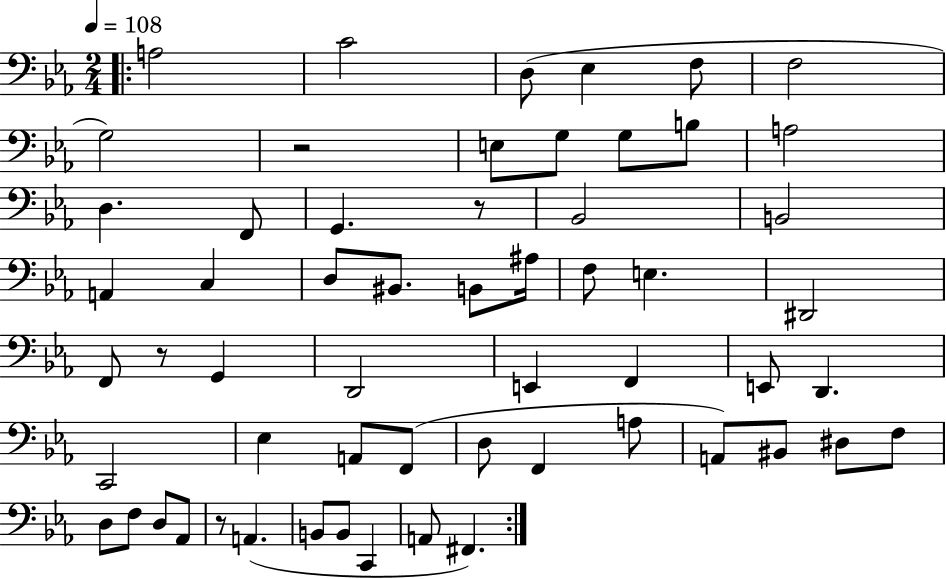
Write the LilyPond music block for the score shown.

{
  \clef bass
  \numericTimeSignature
  \time 2/4
  \key ees \major
  \tempo 4 = 108
  \repeat volta 2 { \bar ".|:" a2 | c'2 | d8( ees4 f8 | f2 | \break g2) | r2 | e8 g8 g8 b8 | a2 | \break d4. f,8 | g,4. r8 | bes,2 | b,2 | \break a,4 c4 | d8 bis,8. b,8 ais16 | f8 e4. | dis,2 | \break f,8 r8 g,4 | d,2 | e,4 f,4 | e,8 d,4. | \break c,2 | ees4 a,8 f,8( | d8 f,4 a8 | a,8) bis,8 dis8 f8 | \break d8 f8 d8 aes,8 | r8 a,4.( | b,8 b,8 c,4 | a,8 fis,4.) | \break }
}